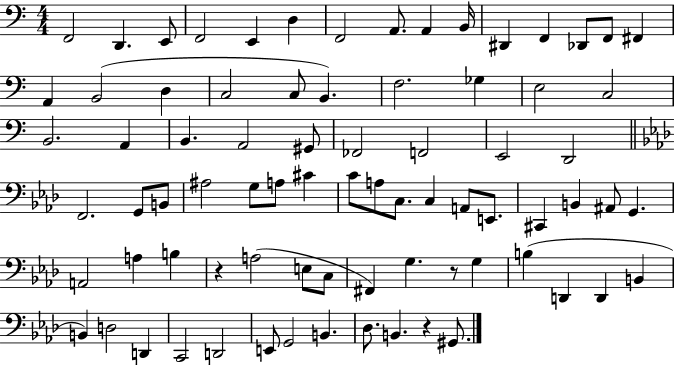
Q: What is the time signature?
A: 4/4